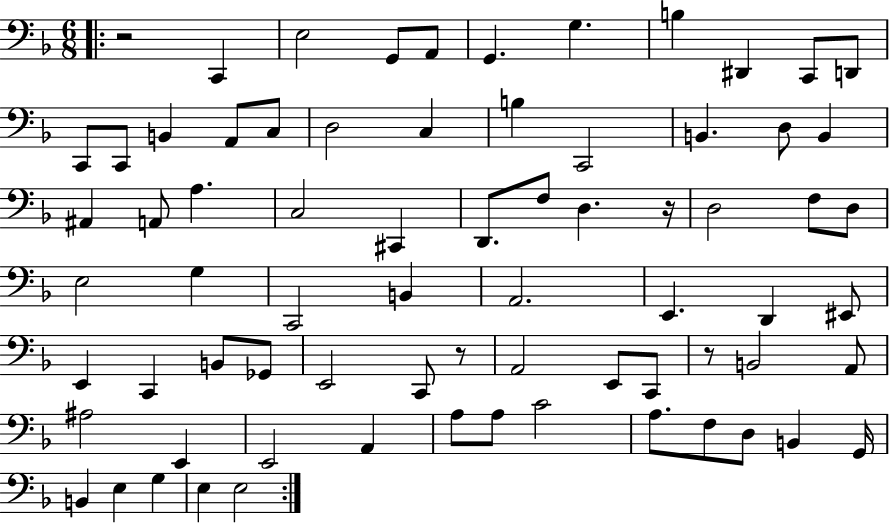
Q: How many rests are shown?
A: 4